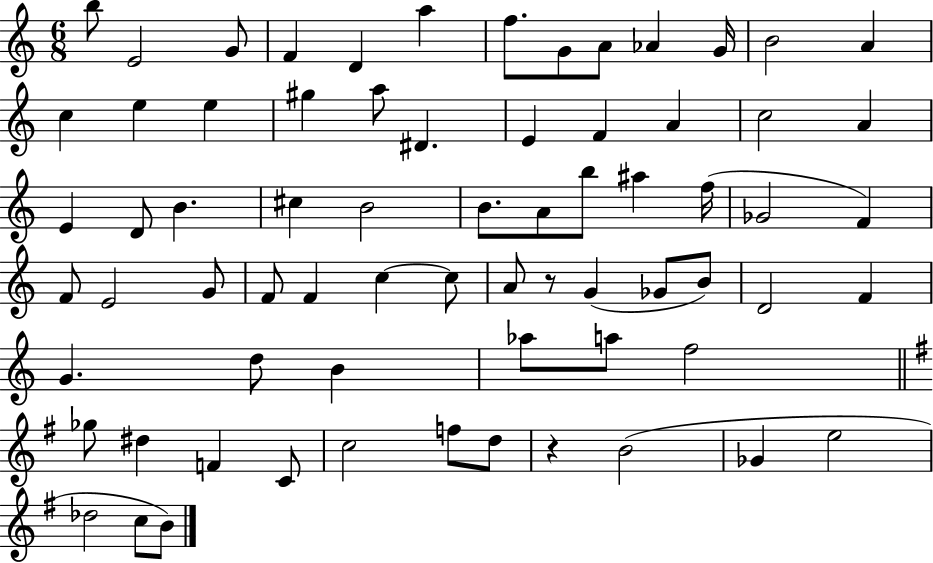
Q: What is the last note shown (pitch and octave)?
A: B4